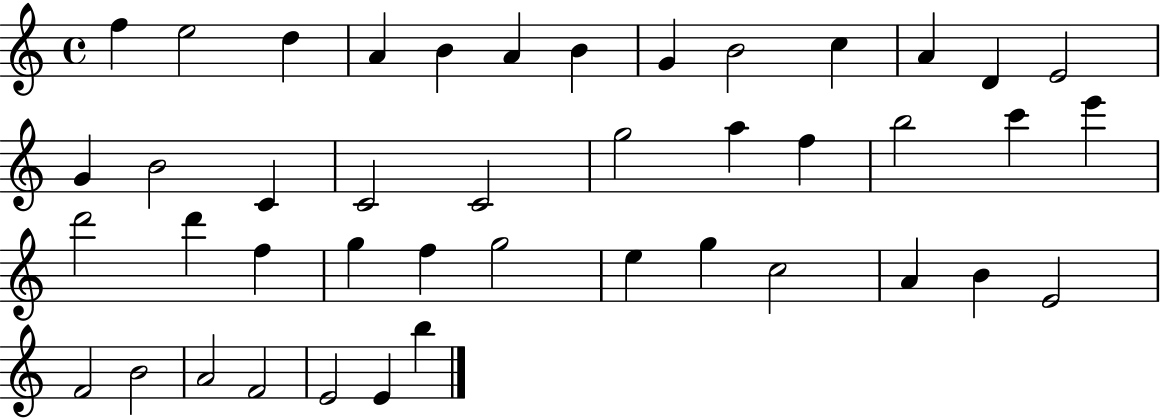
{
  \clef treble
  \time 4/4
  \defaultTimeSignature
  \key c \major
  f''4 e''2 d''4 | a'4 b'4 a'4 b'4 | g'4 b'2 c''4 | a'4 d'4 e'2 | \break g'4 b'2 c'4 | c'2 c'2 | g''2 a''4 f''4 | b''2 c'''4 e'''4 | \break d'''2 d'''4 f''4 | g''4 f''4 g''2 | e''4 g''4 c''2 | a'4 b'4 e'2 | \break f'2 b'2 | a'2 f'2 | e'2 e'4 b''4 | \bar "|."
}